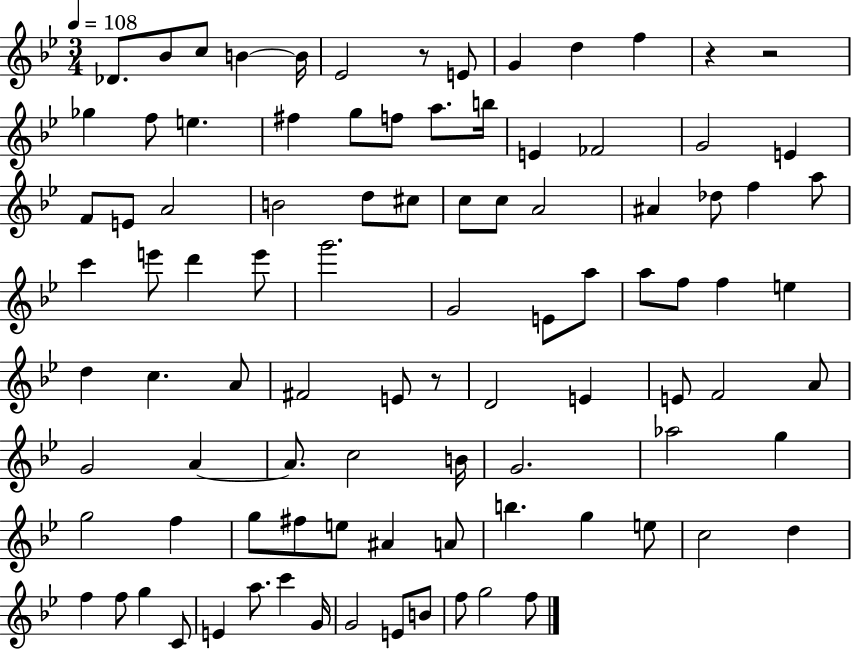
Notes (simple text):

Db4/e. Bb4/e C5/e B4/q B4/s Eb4/h R/e E4/e G4/q D5/q F5/q R/q R/h Gb5/q F5/e E5/q. F#5/q G5/e F5/e A5/e. B5/s E4/q Fb4/h G4/h E4/q F4/e E4/e A4/h B4/h D5/e C#5/e C5/e C5/e A4/h A#4/q Db5/e F5/q A5/e C6/q E6/e D6/q E6/e G6/h. G4/h E4/e A5/e A5/e F5/e F5/q E5/q D5/q C5/q. A4/e F#4/h E4/e R/e D4/h E4/q E4/e F4/h A4/e G4/h A4/q A4/e. C5/h B4/s G4/h. Ab5/h G5/q G5/h F5/q G5/e F#5/e E5/e A#4/q A4/e B5/q. G5/q E5/e C5/h D5/q F5/q F5/e G5/q C4/e E4/q A5/e. C6/q G4/s G4/h E4/e B4/e F5/e G5/h F5/e